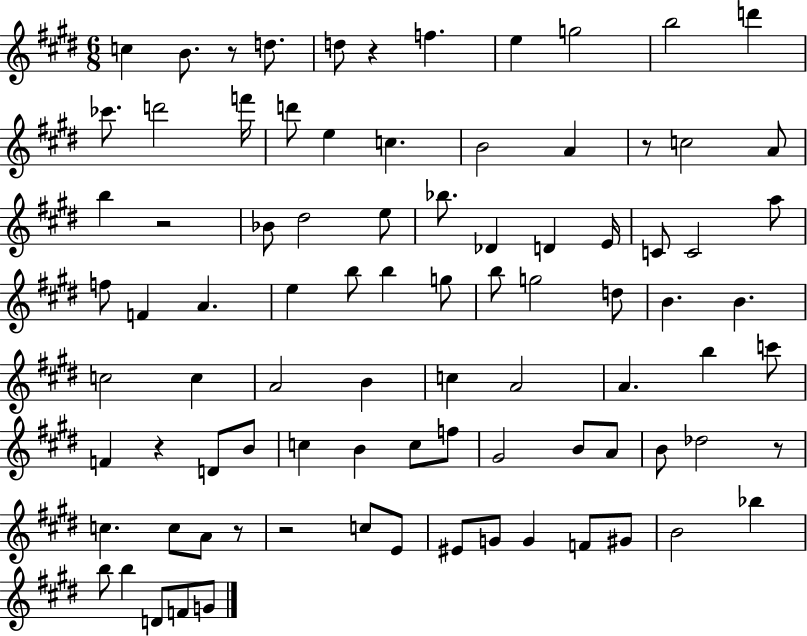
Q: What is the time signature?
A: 6/8